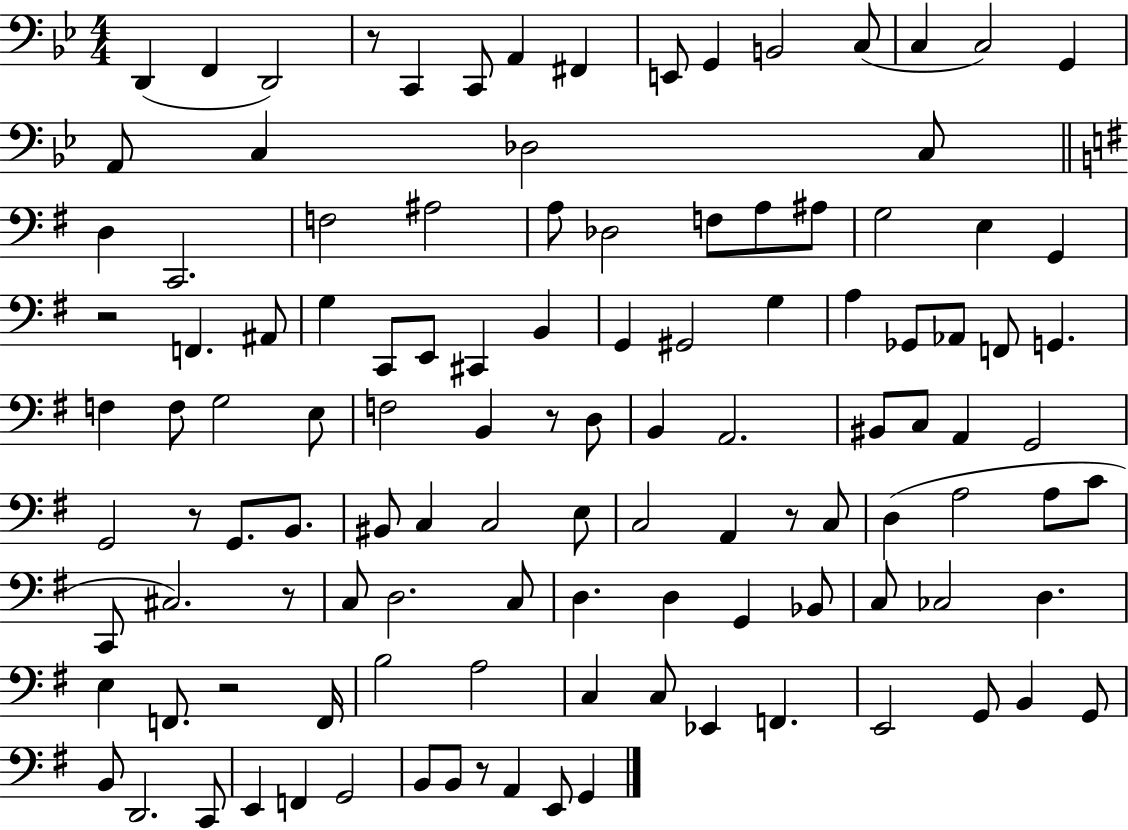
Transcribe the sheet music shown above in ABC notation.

X:1
T:
M:4/4
L:1/8
K:Bb clef=bass
(D,,2 F,,2 D,,4) | z C,,2 C,, A,,2 ^F,,2 | =E,, G,,2 =B,,4 (C, | C,2 C,4) G,,2 |
A,, C,2 _D,4 C, ||
K:Em clef=bass
D,2 C,,6 | =F,4 ^A,4 | A, _D,4 =F, A, ^A, | G,4 E,2 G,,2 |
z4 =F,,3 ^A,, | G,2 C,, E,, ^C,,2 B,,2 | G,,2 ^G,,4 =G,2 | A,2 _G,, _A,, =F,, =G,,3 |
=F,2 =F, G,4 E, | =F,4 B,,2 z D, | B,,2 A,,6 | ^B,, C, A,,2 G,,4 |
G,,4 z G,,3/2 B,,3/2 | ^B,, C,2 C,4 E, | C,4 A,,2 z C, | (D,2 A,4 A, C |
C,, ^C,6) z | C, D,6 C, | D,3 D,2 G,,2 _B,, | C, _C,4 D,3 |
E,2 =F,,3/2 z4 =F,,/2 | B,4 A,4 | C,2 C, _E,,2 =F,,3 | E,,4 G,, B,,2 G,, |
B,, D,,6 C,, | E,,2 =F,,2 G,,4 | B,, B,, z A,,2 E,, G,,2 |]